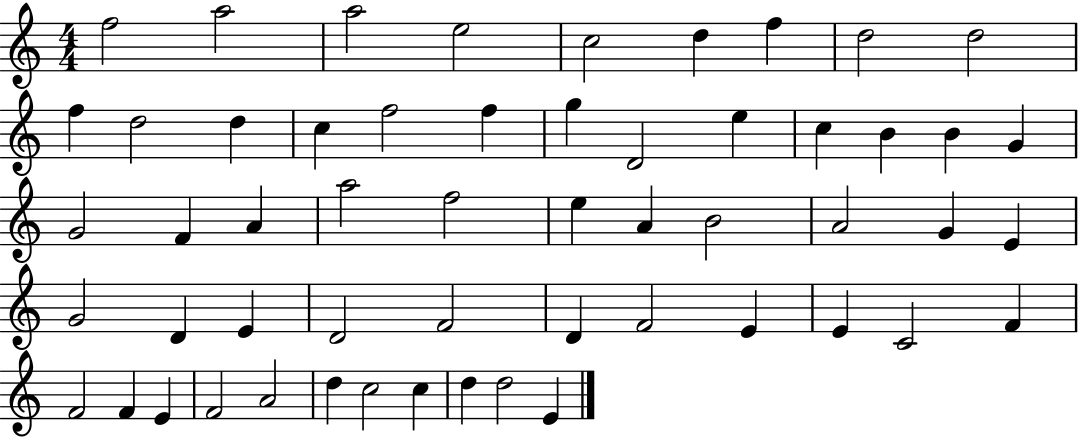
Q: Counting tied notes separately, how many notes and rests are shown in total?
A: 55